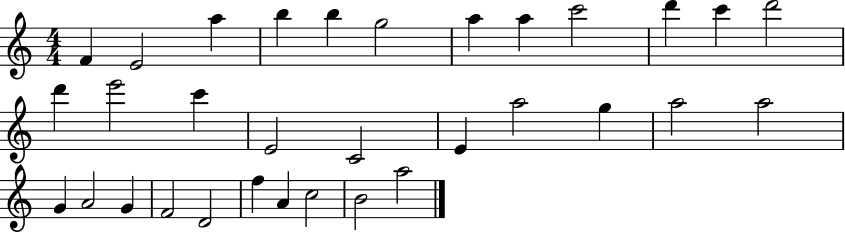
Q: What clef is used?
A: treble